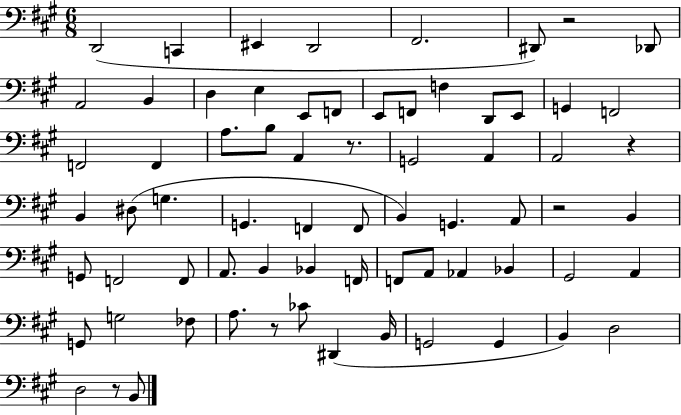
X:1
T:
M:6/8
L:1/8
K:A clef=bass
(D,,4 =C,,2 | ^E,,2 D,,4 | F,,6 | ^D,,) z4 _D,, |
A,,4 B,,2 | D,2 E,2 E,, =F,, | E,, =F,, =F,2 D,, E,, | =G,,2 =F,,4 |
=F,,4 =F,,2 | A,3/2 B, A,,2 z3/2 | =G,,4 A,,2 | A,,4 z2 |
B,,2 (^D, =G,3 | =G,,3 =F,,2 =F,, | B,,2) =G,,3 A,, | z4 B,,2 |
=G,, =F,,4 =F,, | A,,3/2 B,,2 _B,,2 =F,,/2 | =F,, A,, _A,,2 _B,,2 | G,,4 A,,2 |
=G,, =G,4 _F, | A,3/2 z _C (^D,,2 B,,/2 | =G,,4 =G,,2 | B,,2) D,4 |
D,4 z B,, |]